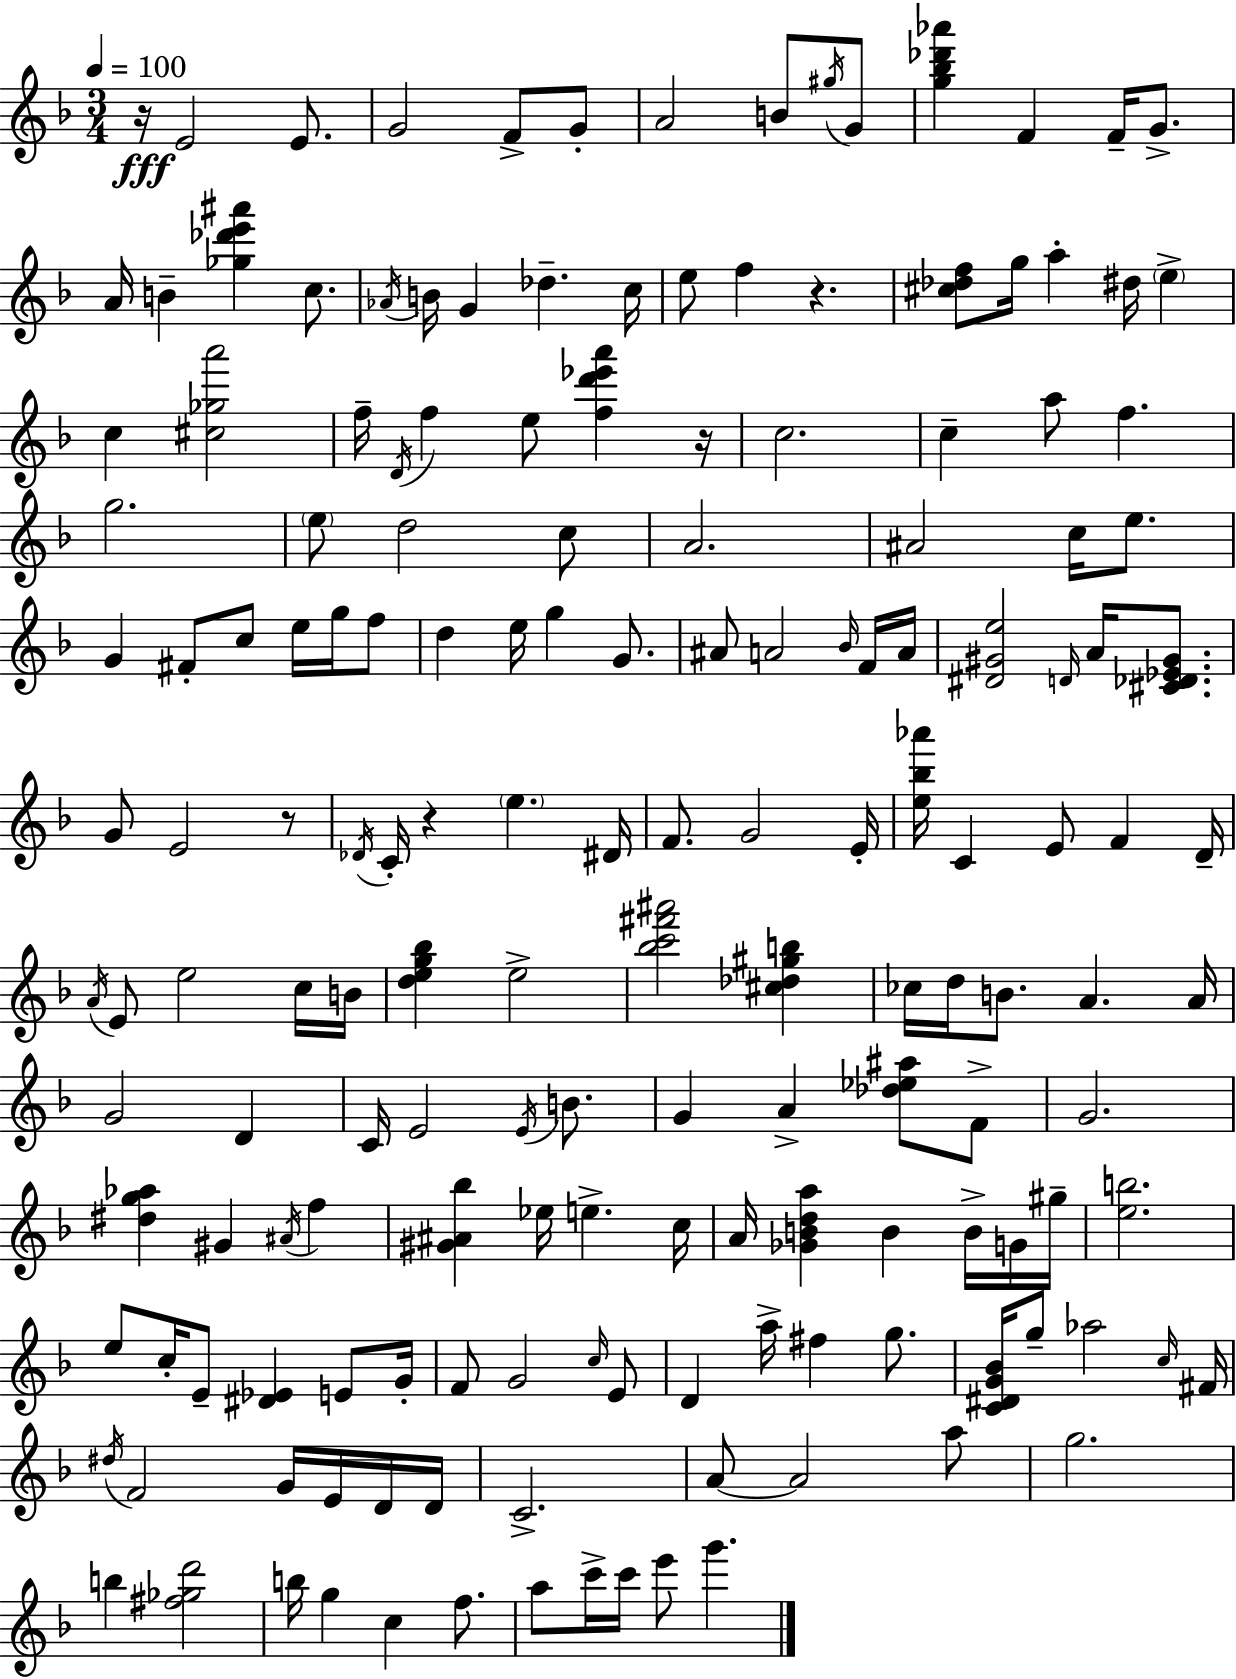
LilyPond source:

{
  \clef treble
  \numericTimeSignature
  \time 3/4
  \key d \minor
  \tempo 4 = 100
  r16\fff e'2 e'8. | g'2 f'8-> g'8-. | a'2 b'8 \acciaccatura { gis''16 } g'8 | <g'' bes'' des''' aes'''>4 f'4 f'16-- g'8.-> | \break a'16 b'4-- <ges'' des''' e''' ais'''>4 c''8. | \acciaccatura { aes'16 } b'16 g'4 des''4.-- c''16 | e''8 f''4 r4. | <cis'' des'' f''>8 g''16 a''4-. dis''16 \parenthesize e''4-> | \break c''4 <cis'' ges'' a'''>2 | f''16-- \acciaccatura { d'16 } f''4 e''8 <f'' d''' ees''' a'''>4 r16 | c''2. | c''4-- a''8 f''4. | \break g''2. | \parenthesize e''8 d''2 c''8 | a'2. | ais'2 c''16 e''8. | \break g'4 fis'8-. c''8 e''16 g''16 f''8 | d''4 e''16 g''4 g'8. | ais'8 a'2 \grace { bes'16 } f'16 a'16 | <dis' gis' e''>2 \grace { d'16 } a'16 <cis' des' ees' gis'>8. | \break g'8 e'2 r8 | \acciaccatura { des'16 } c'16-. r4 \parenthesize e''4. dis'16 | f'8. g'2 e'16-. | <e'' bes'' aes'''>16 c'4 e'8 f'4 d'16-- | \break \acciaccatura { a'16 } e'8 e''2 c''16 b'16 | <d'' e'' g'' bes''>4 e''2-> | <bes'' c''' fis''' ais'''>2 <cis'' des'' gis'' b''>4 | ces''16 d''16 b'8. a'4. a'16 | \break g'2 d'4 | c'16 e'2 \acciaccatura { e'16 } b'8. | g'4 a'4-> <des'' ees'' ais''>8 f'8-> | g'2. | \break <dis'' g'' aes''>4 gis'4 \acciaccatura { ais'16 } f''4 | <gis' ais' bes''>4 ees''16 e''4.-> c''16 | a'16 <ges' b' d'' a''>4 b'4 b'16-> g'16 gis''16-- | <e'' b''>2. | \break e''8 c''16-. e'8-- <dis' ees'>4 e'8 g'16-. | f'8 g'2 \grace { c''16 } e'8 | d'4 a''16-> fis''4 g''8. | <c' dis' g' bes'>16 g''8-- aes''2 \grace { c''16 } fis'16 | \break \acciaccatura { dis''16 } f'2 g'16 e'16 d'16 d'16 | c'2.-> | a'8~ a'2 a''8 | g''2. | \break b''4 <fis'' ges'' d'''>2 | b''16 g''4 c''4 f''8. | a''8 c'''16-> c'''16 e'''8 g'''4. | \bar "|."
}